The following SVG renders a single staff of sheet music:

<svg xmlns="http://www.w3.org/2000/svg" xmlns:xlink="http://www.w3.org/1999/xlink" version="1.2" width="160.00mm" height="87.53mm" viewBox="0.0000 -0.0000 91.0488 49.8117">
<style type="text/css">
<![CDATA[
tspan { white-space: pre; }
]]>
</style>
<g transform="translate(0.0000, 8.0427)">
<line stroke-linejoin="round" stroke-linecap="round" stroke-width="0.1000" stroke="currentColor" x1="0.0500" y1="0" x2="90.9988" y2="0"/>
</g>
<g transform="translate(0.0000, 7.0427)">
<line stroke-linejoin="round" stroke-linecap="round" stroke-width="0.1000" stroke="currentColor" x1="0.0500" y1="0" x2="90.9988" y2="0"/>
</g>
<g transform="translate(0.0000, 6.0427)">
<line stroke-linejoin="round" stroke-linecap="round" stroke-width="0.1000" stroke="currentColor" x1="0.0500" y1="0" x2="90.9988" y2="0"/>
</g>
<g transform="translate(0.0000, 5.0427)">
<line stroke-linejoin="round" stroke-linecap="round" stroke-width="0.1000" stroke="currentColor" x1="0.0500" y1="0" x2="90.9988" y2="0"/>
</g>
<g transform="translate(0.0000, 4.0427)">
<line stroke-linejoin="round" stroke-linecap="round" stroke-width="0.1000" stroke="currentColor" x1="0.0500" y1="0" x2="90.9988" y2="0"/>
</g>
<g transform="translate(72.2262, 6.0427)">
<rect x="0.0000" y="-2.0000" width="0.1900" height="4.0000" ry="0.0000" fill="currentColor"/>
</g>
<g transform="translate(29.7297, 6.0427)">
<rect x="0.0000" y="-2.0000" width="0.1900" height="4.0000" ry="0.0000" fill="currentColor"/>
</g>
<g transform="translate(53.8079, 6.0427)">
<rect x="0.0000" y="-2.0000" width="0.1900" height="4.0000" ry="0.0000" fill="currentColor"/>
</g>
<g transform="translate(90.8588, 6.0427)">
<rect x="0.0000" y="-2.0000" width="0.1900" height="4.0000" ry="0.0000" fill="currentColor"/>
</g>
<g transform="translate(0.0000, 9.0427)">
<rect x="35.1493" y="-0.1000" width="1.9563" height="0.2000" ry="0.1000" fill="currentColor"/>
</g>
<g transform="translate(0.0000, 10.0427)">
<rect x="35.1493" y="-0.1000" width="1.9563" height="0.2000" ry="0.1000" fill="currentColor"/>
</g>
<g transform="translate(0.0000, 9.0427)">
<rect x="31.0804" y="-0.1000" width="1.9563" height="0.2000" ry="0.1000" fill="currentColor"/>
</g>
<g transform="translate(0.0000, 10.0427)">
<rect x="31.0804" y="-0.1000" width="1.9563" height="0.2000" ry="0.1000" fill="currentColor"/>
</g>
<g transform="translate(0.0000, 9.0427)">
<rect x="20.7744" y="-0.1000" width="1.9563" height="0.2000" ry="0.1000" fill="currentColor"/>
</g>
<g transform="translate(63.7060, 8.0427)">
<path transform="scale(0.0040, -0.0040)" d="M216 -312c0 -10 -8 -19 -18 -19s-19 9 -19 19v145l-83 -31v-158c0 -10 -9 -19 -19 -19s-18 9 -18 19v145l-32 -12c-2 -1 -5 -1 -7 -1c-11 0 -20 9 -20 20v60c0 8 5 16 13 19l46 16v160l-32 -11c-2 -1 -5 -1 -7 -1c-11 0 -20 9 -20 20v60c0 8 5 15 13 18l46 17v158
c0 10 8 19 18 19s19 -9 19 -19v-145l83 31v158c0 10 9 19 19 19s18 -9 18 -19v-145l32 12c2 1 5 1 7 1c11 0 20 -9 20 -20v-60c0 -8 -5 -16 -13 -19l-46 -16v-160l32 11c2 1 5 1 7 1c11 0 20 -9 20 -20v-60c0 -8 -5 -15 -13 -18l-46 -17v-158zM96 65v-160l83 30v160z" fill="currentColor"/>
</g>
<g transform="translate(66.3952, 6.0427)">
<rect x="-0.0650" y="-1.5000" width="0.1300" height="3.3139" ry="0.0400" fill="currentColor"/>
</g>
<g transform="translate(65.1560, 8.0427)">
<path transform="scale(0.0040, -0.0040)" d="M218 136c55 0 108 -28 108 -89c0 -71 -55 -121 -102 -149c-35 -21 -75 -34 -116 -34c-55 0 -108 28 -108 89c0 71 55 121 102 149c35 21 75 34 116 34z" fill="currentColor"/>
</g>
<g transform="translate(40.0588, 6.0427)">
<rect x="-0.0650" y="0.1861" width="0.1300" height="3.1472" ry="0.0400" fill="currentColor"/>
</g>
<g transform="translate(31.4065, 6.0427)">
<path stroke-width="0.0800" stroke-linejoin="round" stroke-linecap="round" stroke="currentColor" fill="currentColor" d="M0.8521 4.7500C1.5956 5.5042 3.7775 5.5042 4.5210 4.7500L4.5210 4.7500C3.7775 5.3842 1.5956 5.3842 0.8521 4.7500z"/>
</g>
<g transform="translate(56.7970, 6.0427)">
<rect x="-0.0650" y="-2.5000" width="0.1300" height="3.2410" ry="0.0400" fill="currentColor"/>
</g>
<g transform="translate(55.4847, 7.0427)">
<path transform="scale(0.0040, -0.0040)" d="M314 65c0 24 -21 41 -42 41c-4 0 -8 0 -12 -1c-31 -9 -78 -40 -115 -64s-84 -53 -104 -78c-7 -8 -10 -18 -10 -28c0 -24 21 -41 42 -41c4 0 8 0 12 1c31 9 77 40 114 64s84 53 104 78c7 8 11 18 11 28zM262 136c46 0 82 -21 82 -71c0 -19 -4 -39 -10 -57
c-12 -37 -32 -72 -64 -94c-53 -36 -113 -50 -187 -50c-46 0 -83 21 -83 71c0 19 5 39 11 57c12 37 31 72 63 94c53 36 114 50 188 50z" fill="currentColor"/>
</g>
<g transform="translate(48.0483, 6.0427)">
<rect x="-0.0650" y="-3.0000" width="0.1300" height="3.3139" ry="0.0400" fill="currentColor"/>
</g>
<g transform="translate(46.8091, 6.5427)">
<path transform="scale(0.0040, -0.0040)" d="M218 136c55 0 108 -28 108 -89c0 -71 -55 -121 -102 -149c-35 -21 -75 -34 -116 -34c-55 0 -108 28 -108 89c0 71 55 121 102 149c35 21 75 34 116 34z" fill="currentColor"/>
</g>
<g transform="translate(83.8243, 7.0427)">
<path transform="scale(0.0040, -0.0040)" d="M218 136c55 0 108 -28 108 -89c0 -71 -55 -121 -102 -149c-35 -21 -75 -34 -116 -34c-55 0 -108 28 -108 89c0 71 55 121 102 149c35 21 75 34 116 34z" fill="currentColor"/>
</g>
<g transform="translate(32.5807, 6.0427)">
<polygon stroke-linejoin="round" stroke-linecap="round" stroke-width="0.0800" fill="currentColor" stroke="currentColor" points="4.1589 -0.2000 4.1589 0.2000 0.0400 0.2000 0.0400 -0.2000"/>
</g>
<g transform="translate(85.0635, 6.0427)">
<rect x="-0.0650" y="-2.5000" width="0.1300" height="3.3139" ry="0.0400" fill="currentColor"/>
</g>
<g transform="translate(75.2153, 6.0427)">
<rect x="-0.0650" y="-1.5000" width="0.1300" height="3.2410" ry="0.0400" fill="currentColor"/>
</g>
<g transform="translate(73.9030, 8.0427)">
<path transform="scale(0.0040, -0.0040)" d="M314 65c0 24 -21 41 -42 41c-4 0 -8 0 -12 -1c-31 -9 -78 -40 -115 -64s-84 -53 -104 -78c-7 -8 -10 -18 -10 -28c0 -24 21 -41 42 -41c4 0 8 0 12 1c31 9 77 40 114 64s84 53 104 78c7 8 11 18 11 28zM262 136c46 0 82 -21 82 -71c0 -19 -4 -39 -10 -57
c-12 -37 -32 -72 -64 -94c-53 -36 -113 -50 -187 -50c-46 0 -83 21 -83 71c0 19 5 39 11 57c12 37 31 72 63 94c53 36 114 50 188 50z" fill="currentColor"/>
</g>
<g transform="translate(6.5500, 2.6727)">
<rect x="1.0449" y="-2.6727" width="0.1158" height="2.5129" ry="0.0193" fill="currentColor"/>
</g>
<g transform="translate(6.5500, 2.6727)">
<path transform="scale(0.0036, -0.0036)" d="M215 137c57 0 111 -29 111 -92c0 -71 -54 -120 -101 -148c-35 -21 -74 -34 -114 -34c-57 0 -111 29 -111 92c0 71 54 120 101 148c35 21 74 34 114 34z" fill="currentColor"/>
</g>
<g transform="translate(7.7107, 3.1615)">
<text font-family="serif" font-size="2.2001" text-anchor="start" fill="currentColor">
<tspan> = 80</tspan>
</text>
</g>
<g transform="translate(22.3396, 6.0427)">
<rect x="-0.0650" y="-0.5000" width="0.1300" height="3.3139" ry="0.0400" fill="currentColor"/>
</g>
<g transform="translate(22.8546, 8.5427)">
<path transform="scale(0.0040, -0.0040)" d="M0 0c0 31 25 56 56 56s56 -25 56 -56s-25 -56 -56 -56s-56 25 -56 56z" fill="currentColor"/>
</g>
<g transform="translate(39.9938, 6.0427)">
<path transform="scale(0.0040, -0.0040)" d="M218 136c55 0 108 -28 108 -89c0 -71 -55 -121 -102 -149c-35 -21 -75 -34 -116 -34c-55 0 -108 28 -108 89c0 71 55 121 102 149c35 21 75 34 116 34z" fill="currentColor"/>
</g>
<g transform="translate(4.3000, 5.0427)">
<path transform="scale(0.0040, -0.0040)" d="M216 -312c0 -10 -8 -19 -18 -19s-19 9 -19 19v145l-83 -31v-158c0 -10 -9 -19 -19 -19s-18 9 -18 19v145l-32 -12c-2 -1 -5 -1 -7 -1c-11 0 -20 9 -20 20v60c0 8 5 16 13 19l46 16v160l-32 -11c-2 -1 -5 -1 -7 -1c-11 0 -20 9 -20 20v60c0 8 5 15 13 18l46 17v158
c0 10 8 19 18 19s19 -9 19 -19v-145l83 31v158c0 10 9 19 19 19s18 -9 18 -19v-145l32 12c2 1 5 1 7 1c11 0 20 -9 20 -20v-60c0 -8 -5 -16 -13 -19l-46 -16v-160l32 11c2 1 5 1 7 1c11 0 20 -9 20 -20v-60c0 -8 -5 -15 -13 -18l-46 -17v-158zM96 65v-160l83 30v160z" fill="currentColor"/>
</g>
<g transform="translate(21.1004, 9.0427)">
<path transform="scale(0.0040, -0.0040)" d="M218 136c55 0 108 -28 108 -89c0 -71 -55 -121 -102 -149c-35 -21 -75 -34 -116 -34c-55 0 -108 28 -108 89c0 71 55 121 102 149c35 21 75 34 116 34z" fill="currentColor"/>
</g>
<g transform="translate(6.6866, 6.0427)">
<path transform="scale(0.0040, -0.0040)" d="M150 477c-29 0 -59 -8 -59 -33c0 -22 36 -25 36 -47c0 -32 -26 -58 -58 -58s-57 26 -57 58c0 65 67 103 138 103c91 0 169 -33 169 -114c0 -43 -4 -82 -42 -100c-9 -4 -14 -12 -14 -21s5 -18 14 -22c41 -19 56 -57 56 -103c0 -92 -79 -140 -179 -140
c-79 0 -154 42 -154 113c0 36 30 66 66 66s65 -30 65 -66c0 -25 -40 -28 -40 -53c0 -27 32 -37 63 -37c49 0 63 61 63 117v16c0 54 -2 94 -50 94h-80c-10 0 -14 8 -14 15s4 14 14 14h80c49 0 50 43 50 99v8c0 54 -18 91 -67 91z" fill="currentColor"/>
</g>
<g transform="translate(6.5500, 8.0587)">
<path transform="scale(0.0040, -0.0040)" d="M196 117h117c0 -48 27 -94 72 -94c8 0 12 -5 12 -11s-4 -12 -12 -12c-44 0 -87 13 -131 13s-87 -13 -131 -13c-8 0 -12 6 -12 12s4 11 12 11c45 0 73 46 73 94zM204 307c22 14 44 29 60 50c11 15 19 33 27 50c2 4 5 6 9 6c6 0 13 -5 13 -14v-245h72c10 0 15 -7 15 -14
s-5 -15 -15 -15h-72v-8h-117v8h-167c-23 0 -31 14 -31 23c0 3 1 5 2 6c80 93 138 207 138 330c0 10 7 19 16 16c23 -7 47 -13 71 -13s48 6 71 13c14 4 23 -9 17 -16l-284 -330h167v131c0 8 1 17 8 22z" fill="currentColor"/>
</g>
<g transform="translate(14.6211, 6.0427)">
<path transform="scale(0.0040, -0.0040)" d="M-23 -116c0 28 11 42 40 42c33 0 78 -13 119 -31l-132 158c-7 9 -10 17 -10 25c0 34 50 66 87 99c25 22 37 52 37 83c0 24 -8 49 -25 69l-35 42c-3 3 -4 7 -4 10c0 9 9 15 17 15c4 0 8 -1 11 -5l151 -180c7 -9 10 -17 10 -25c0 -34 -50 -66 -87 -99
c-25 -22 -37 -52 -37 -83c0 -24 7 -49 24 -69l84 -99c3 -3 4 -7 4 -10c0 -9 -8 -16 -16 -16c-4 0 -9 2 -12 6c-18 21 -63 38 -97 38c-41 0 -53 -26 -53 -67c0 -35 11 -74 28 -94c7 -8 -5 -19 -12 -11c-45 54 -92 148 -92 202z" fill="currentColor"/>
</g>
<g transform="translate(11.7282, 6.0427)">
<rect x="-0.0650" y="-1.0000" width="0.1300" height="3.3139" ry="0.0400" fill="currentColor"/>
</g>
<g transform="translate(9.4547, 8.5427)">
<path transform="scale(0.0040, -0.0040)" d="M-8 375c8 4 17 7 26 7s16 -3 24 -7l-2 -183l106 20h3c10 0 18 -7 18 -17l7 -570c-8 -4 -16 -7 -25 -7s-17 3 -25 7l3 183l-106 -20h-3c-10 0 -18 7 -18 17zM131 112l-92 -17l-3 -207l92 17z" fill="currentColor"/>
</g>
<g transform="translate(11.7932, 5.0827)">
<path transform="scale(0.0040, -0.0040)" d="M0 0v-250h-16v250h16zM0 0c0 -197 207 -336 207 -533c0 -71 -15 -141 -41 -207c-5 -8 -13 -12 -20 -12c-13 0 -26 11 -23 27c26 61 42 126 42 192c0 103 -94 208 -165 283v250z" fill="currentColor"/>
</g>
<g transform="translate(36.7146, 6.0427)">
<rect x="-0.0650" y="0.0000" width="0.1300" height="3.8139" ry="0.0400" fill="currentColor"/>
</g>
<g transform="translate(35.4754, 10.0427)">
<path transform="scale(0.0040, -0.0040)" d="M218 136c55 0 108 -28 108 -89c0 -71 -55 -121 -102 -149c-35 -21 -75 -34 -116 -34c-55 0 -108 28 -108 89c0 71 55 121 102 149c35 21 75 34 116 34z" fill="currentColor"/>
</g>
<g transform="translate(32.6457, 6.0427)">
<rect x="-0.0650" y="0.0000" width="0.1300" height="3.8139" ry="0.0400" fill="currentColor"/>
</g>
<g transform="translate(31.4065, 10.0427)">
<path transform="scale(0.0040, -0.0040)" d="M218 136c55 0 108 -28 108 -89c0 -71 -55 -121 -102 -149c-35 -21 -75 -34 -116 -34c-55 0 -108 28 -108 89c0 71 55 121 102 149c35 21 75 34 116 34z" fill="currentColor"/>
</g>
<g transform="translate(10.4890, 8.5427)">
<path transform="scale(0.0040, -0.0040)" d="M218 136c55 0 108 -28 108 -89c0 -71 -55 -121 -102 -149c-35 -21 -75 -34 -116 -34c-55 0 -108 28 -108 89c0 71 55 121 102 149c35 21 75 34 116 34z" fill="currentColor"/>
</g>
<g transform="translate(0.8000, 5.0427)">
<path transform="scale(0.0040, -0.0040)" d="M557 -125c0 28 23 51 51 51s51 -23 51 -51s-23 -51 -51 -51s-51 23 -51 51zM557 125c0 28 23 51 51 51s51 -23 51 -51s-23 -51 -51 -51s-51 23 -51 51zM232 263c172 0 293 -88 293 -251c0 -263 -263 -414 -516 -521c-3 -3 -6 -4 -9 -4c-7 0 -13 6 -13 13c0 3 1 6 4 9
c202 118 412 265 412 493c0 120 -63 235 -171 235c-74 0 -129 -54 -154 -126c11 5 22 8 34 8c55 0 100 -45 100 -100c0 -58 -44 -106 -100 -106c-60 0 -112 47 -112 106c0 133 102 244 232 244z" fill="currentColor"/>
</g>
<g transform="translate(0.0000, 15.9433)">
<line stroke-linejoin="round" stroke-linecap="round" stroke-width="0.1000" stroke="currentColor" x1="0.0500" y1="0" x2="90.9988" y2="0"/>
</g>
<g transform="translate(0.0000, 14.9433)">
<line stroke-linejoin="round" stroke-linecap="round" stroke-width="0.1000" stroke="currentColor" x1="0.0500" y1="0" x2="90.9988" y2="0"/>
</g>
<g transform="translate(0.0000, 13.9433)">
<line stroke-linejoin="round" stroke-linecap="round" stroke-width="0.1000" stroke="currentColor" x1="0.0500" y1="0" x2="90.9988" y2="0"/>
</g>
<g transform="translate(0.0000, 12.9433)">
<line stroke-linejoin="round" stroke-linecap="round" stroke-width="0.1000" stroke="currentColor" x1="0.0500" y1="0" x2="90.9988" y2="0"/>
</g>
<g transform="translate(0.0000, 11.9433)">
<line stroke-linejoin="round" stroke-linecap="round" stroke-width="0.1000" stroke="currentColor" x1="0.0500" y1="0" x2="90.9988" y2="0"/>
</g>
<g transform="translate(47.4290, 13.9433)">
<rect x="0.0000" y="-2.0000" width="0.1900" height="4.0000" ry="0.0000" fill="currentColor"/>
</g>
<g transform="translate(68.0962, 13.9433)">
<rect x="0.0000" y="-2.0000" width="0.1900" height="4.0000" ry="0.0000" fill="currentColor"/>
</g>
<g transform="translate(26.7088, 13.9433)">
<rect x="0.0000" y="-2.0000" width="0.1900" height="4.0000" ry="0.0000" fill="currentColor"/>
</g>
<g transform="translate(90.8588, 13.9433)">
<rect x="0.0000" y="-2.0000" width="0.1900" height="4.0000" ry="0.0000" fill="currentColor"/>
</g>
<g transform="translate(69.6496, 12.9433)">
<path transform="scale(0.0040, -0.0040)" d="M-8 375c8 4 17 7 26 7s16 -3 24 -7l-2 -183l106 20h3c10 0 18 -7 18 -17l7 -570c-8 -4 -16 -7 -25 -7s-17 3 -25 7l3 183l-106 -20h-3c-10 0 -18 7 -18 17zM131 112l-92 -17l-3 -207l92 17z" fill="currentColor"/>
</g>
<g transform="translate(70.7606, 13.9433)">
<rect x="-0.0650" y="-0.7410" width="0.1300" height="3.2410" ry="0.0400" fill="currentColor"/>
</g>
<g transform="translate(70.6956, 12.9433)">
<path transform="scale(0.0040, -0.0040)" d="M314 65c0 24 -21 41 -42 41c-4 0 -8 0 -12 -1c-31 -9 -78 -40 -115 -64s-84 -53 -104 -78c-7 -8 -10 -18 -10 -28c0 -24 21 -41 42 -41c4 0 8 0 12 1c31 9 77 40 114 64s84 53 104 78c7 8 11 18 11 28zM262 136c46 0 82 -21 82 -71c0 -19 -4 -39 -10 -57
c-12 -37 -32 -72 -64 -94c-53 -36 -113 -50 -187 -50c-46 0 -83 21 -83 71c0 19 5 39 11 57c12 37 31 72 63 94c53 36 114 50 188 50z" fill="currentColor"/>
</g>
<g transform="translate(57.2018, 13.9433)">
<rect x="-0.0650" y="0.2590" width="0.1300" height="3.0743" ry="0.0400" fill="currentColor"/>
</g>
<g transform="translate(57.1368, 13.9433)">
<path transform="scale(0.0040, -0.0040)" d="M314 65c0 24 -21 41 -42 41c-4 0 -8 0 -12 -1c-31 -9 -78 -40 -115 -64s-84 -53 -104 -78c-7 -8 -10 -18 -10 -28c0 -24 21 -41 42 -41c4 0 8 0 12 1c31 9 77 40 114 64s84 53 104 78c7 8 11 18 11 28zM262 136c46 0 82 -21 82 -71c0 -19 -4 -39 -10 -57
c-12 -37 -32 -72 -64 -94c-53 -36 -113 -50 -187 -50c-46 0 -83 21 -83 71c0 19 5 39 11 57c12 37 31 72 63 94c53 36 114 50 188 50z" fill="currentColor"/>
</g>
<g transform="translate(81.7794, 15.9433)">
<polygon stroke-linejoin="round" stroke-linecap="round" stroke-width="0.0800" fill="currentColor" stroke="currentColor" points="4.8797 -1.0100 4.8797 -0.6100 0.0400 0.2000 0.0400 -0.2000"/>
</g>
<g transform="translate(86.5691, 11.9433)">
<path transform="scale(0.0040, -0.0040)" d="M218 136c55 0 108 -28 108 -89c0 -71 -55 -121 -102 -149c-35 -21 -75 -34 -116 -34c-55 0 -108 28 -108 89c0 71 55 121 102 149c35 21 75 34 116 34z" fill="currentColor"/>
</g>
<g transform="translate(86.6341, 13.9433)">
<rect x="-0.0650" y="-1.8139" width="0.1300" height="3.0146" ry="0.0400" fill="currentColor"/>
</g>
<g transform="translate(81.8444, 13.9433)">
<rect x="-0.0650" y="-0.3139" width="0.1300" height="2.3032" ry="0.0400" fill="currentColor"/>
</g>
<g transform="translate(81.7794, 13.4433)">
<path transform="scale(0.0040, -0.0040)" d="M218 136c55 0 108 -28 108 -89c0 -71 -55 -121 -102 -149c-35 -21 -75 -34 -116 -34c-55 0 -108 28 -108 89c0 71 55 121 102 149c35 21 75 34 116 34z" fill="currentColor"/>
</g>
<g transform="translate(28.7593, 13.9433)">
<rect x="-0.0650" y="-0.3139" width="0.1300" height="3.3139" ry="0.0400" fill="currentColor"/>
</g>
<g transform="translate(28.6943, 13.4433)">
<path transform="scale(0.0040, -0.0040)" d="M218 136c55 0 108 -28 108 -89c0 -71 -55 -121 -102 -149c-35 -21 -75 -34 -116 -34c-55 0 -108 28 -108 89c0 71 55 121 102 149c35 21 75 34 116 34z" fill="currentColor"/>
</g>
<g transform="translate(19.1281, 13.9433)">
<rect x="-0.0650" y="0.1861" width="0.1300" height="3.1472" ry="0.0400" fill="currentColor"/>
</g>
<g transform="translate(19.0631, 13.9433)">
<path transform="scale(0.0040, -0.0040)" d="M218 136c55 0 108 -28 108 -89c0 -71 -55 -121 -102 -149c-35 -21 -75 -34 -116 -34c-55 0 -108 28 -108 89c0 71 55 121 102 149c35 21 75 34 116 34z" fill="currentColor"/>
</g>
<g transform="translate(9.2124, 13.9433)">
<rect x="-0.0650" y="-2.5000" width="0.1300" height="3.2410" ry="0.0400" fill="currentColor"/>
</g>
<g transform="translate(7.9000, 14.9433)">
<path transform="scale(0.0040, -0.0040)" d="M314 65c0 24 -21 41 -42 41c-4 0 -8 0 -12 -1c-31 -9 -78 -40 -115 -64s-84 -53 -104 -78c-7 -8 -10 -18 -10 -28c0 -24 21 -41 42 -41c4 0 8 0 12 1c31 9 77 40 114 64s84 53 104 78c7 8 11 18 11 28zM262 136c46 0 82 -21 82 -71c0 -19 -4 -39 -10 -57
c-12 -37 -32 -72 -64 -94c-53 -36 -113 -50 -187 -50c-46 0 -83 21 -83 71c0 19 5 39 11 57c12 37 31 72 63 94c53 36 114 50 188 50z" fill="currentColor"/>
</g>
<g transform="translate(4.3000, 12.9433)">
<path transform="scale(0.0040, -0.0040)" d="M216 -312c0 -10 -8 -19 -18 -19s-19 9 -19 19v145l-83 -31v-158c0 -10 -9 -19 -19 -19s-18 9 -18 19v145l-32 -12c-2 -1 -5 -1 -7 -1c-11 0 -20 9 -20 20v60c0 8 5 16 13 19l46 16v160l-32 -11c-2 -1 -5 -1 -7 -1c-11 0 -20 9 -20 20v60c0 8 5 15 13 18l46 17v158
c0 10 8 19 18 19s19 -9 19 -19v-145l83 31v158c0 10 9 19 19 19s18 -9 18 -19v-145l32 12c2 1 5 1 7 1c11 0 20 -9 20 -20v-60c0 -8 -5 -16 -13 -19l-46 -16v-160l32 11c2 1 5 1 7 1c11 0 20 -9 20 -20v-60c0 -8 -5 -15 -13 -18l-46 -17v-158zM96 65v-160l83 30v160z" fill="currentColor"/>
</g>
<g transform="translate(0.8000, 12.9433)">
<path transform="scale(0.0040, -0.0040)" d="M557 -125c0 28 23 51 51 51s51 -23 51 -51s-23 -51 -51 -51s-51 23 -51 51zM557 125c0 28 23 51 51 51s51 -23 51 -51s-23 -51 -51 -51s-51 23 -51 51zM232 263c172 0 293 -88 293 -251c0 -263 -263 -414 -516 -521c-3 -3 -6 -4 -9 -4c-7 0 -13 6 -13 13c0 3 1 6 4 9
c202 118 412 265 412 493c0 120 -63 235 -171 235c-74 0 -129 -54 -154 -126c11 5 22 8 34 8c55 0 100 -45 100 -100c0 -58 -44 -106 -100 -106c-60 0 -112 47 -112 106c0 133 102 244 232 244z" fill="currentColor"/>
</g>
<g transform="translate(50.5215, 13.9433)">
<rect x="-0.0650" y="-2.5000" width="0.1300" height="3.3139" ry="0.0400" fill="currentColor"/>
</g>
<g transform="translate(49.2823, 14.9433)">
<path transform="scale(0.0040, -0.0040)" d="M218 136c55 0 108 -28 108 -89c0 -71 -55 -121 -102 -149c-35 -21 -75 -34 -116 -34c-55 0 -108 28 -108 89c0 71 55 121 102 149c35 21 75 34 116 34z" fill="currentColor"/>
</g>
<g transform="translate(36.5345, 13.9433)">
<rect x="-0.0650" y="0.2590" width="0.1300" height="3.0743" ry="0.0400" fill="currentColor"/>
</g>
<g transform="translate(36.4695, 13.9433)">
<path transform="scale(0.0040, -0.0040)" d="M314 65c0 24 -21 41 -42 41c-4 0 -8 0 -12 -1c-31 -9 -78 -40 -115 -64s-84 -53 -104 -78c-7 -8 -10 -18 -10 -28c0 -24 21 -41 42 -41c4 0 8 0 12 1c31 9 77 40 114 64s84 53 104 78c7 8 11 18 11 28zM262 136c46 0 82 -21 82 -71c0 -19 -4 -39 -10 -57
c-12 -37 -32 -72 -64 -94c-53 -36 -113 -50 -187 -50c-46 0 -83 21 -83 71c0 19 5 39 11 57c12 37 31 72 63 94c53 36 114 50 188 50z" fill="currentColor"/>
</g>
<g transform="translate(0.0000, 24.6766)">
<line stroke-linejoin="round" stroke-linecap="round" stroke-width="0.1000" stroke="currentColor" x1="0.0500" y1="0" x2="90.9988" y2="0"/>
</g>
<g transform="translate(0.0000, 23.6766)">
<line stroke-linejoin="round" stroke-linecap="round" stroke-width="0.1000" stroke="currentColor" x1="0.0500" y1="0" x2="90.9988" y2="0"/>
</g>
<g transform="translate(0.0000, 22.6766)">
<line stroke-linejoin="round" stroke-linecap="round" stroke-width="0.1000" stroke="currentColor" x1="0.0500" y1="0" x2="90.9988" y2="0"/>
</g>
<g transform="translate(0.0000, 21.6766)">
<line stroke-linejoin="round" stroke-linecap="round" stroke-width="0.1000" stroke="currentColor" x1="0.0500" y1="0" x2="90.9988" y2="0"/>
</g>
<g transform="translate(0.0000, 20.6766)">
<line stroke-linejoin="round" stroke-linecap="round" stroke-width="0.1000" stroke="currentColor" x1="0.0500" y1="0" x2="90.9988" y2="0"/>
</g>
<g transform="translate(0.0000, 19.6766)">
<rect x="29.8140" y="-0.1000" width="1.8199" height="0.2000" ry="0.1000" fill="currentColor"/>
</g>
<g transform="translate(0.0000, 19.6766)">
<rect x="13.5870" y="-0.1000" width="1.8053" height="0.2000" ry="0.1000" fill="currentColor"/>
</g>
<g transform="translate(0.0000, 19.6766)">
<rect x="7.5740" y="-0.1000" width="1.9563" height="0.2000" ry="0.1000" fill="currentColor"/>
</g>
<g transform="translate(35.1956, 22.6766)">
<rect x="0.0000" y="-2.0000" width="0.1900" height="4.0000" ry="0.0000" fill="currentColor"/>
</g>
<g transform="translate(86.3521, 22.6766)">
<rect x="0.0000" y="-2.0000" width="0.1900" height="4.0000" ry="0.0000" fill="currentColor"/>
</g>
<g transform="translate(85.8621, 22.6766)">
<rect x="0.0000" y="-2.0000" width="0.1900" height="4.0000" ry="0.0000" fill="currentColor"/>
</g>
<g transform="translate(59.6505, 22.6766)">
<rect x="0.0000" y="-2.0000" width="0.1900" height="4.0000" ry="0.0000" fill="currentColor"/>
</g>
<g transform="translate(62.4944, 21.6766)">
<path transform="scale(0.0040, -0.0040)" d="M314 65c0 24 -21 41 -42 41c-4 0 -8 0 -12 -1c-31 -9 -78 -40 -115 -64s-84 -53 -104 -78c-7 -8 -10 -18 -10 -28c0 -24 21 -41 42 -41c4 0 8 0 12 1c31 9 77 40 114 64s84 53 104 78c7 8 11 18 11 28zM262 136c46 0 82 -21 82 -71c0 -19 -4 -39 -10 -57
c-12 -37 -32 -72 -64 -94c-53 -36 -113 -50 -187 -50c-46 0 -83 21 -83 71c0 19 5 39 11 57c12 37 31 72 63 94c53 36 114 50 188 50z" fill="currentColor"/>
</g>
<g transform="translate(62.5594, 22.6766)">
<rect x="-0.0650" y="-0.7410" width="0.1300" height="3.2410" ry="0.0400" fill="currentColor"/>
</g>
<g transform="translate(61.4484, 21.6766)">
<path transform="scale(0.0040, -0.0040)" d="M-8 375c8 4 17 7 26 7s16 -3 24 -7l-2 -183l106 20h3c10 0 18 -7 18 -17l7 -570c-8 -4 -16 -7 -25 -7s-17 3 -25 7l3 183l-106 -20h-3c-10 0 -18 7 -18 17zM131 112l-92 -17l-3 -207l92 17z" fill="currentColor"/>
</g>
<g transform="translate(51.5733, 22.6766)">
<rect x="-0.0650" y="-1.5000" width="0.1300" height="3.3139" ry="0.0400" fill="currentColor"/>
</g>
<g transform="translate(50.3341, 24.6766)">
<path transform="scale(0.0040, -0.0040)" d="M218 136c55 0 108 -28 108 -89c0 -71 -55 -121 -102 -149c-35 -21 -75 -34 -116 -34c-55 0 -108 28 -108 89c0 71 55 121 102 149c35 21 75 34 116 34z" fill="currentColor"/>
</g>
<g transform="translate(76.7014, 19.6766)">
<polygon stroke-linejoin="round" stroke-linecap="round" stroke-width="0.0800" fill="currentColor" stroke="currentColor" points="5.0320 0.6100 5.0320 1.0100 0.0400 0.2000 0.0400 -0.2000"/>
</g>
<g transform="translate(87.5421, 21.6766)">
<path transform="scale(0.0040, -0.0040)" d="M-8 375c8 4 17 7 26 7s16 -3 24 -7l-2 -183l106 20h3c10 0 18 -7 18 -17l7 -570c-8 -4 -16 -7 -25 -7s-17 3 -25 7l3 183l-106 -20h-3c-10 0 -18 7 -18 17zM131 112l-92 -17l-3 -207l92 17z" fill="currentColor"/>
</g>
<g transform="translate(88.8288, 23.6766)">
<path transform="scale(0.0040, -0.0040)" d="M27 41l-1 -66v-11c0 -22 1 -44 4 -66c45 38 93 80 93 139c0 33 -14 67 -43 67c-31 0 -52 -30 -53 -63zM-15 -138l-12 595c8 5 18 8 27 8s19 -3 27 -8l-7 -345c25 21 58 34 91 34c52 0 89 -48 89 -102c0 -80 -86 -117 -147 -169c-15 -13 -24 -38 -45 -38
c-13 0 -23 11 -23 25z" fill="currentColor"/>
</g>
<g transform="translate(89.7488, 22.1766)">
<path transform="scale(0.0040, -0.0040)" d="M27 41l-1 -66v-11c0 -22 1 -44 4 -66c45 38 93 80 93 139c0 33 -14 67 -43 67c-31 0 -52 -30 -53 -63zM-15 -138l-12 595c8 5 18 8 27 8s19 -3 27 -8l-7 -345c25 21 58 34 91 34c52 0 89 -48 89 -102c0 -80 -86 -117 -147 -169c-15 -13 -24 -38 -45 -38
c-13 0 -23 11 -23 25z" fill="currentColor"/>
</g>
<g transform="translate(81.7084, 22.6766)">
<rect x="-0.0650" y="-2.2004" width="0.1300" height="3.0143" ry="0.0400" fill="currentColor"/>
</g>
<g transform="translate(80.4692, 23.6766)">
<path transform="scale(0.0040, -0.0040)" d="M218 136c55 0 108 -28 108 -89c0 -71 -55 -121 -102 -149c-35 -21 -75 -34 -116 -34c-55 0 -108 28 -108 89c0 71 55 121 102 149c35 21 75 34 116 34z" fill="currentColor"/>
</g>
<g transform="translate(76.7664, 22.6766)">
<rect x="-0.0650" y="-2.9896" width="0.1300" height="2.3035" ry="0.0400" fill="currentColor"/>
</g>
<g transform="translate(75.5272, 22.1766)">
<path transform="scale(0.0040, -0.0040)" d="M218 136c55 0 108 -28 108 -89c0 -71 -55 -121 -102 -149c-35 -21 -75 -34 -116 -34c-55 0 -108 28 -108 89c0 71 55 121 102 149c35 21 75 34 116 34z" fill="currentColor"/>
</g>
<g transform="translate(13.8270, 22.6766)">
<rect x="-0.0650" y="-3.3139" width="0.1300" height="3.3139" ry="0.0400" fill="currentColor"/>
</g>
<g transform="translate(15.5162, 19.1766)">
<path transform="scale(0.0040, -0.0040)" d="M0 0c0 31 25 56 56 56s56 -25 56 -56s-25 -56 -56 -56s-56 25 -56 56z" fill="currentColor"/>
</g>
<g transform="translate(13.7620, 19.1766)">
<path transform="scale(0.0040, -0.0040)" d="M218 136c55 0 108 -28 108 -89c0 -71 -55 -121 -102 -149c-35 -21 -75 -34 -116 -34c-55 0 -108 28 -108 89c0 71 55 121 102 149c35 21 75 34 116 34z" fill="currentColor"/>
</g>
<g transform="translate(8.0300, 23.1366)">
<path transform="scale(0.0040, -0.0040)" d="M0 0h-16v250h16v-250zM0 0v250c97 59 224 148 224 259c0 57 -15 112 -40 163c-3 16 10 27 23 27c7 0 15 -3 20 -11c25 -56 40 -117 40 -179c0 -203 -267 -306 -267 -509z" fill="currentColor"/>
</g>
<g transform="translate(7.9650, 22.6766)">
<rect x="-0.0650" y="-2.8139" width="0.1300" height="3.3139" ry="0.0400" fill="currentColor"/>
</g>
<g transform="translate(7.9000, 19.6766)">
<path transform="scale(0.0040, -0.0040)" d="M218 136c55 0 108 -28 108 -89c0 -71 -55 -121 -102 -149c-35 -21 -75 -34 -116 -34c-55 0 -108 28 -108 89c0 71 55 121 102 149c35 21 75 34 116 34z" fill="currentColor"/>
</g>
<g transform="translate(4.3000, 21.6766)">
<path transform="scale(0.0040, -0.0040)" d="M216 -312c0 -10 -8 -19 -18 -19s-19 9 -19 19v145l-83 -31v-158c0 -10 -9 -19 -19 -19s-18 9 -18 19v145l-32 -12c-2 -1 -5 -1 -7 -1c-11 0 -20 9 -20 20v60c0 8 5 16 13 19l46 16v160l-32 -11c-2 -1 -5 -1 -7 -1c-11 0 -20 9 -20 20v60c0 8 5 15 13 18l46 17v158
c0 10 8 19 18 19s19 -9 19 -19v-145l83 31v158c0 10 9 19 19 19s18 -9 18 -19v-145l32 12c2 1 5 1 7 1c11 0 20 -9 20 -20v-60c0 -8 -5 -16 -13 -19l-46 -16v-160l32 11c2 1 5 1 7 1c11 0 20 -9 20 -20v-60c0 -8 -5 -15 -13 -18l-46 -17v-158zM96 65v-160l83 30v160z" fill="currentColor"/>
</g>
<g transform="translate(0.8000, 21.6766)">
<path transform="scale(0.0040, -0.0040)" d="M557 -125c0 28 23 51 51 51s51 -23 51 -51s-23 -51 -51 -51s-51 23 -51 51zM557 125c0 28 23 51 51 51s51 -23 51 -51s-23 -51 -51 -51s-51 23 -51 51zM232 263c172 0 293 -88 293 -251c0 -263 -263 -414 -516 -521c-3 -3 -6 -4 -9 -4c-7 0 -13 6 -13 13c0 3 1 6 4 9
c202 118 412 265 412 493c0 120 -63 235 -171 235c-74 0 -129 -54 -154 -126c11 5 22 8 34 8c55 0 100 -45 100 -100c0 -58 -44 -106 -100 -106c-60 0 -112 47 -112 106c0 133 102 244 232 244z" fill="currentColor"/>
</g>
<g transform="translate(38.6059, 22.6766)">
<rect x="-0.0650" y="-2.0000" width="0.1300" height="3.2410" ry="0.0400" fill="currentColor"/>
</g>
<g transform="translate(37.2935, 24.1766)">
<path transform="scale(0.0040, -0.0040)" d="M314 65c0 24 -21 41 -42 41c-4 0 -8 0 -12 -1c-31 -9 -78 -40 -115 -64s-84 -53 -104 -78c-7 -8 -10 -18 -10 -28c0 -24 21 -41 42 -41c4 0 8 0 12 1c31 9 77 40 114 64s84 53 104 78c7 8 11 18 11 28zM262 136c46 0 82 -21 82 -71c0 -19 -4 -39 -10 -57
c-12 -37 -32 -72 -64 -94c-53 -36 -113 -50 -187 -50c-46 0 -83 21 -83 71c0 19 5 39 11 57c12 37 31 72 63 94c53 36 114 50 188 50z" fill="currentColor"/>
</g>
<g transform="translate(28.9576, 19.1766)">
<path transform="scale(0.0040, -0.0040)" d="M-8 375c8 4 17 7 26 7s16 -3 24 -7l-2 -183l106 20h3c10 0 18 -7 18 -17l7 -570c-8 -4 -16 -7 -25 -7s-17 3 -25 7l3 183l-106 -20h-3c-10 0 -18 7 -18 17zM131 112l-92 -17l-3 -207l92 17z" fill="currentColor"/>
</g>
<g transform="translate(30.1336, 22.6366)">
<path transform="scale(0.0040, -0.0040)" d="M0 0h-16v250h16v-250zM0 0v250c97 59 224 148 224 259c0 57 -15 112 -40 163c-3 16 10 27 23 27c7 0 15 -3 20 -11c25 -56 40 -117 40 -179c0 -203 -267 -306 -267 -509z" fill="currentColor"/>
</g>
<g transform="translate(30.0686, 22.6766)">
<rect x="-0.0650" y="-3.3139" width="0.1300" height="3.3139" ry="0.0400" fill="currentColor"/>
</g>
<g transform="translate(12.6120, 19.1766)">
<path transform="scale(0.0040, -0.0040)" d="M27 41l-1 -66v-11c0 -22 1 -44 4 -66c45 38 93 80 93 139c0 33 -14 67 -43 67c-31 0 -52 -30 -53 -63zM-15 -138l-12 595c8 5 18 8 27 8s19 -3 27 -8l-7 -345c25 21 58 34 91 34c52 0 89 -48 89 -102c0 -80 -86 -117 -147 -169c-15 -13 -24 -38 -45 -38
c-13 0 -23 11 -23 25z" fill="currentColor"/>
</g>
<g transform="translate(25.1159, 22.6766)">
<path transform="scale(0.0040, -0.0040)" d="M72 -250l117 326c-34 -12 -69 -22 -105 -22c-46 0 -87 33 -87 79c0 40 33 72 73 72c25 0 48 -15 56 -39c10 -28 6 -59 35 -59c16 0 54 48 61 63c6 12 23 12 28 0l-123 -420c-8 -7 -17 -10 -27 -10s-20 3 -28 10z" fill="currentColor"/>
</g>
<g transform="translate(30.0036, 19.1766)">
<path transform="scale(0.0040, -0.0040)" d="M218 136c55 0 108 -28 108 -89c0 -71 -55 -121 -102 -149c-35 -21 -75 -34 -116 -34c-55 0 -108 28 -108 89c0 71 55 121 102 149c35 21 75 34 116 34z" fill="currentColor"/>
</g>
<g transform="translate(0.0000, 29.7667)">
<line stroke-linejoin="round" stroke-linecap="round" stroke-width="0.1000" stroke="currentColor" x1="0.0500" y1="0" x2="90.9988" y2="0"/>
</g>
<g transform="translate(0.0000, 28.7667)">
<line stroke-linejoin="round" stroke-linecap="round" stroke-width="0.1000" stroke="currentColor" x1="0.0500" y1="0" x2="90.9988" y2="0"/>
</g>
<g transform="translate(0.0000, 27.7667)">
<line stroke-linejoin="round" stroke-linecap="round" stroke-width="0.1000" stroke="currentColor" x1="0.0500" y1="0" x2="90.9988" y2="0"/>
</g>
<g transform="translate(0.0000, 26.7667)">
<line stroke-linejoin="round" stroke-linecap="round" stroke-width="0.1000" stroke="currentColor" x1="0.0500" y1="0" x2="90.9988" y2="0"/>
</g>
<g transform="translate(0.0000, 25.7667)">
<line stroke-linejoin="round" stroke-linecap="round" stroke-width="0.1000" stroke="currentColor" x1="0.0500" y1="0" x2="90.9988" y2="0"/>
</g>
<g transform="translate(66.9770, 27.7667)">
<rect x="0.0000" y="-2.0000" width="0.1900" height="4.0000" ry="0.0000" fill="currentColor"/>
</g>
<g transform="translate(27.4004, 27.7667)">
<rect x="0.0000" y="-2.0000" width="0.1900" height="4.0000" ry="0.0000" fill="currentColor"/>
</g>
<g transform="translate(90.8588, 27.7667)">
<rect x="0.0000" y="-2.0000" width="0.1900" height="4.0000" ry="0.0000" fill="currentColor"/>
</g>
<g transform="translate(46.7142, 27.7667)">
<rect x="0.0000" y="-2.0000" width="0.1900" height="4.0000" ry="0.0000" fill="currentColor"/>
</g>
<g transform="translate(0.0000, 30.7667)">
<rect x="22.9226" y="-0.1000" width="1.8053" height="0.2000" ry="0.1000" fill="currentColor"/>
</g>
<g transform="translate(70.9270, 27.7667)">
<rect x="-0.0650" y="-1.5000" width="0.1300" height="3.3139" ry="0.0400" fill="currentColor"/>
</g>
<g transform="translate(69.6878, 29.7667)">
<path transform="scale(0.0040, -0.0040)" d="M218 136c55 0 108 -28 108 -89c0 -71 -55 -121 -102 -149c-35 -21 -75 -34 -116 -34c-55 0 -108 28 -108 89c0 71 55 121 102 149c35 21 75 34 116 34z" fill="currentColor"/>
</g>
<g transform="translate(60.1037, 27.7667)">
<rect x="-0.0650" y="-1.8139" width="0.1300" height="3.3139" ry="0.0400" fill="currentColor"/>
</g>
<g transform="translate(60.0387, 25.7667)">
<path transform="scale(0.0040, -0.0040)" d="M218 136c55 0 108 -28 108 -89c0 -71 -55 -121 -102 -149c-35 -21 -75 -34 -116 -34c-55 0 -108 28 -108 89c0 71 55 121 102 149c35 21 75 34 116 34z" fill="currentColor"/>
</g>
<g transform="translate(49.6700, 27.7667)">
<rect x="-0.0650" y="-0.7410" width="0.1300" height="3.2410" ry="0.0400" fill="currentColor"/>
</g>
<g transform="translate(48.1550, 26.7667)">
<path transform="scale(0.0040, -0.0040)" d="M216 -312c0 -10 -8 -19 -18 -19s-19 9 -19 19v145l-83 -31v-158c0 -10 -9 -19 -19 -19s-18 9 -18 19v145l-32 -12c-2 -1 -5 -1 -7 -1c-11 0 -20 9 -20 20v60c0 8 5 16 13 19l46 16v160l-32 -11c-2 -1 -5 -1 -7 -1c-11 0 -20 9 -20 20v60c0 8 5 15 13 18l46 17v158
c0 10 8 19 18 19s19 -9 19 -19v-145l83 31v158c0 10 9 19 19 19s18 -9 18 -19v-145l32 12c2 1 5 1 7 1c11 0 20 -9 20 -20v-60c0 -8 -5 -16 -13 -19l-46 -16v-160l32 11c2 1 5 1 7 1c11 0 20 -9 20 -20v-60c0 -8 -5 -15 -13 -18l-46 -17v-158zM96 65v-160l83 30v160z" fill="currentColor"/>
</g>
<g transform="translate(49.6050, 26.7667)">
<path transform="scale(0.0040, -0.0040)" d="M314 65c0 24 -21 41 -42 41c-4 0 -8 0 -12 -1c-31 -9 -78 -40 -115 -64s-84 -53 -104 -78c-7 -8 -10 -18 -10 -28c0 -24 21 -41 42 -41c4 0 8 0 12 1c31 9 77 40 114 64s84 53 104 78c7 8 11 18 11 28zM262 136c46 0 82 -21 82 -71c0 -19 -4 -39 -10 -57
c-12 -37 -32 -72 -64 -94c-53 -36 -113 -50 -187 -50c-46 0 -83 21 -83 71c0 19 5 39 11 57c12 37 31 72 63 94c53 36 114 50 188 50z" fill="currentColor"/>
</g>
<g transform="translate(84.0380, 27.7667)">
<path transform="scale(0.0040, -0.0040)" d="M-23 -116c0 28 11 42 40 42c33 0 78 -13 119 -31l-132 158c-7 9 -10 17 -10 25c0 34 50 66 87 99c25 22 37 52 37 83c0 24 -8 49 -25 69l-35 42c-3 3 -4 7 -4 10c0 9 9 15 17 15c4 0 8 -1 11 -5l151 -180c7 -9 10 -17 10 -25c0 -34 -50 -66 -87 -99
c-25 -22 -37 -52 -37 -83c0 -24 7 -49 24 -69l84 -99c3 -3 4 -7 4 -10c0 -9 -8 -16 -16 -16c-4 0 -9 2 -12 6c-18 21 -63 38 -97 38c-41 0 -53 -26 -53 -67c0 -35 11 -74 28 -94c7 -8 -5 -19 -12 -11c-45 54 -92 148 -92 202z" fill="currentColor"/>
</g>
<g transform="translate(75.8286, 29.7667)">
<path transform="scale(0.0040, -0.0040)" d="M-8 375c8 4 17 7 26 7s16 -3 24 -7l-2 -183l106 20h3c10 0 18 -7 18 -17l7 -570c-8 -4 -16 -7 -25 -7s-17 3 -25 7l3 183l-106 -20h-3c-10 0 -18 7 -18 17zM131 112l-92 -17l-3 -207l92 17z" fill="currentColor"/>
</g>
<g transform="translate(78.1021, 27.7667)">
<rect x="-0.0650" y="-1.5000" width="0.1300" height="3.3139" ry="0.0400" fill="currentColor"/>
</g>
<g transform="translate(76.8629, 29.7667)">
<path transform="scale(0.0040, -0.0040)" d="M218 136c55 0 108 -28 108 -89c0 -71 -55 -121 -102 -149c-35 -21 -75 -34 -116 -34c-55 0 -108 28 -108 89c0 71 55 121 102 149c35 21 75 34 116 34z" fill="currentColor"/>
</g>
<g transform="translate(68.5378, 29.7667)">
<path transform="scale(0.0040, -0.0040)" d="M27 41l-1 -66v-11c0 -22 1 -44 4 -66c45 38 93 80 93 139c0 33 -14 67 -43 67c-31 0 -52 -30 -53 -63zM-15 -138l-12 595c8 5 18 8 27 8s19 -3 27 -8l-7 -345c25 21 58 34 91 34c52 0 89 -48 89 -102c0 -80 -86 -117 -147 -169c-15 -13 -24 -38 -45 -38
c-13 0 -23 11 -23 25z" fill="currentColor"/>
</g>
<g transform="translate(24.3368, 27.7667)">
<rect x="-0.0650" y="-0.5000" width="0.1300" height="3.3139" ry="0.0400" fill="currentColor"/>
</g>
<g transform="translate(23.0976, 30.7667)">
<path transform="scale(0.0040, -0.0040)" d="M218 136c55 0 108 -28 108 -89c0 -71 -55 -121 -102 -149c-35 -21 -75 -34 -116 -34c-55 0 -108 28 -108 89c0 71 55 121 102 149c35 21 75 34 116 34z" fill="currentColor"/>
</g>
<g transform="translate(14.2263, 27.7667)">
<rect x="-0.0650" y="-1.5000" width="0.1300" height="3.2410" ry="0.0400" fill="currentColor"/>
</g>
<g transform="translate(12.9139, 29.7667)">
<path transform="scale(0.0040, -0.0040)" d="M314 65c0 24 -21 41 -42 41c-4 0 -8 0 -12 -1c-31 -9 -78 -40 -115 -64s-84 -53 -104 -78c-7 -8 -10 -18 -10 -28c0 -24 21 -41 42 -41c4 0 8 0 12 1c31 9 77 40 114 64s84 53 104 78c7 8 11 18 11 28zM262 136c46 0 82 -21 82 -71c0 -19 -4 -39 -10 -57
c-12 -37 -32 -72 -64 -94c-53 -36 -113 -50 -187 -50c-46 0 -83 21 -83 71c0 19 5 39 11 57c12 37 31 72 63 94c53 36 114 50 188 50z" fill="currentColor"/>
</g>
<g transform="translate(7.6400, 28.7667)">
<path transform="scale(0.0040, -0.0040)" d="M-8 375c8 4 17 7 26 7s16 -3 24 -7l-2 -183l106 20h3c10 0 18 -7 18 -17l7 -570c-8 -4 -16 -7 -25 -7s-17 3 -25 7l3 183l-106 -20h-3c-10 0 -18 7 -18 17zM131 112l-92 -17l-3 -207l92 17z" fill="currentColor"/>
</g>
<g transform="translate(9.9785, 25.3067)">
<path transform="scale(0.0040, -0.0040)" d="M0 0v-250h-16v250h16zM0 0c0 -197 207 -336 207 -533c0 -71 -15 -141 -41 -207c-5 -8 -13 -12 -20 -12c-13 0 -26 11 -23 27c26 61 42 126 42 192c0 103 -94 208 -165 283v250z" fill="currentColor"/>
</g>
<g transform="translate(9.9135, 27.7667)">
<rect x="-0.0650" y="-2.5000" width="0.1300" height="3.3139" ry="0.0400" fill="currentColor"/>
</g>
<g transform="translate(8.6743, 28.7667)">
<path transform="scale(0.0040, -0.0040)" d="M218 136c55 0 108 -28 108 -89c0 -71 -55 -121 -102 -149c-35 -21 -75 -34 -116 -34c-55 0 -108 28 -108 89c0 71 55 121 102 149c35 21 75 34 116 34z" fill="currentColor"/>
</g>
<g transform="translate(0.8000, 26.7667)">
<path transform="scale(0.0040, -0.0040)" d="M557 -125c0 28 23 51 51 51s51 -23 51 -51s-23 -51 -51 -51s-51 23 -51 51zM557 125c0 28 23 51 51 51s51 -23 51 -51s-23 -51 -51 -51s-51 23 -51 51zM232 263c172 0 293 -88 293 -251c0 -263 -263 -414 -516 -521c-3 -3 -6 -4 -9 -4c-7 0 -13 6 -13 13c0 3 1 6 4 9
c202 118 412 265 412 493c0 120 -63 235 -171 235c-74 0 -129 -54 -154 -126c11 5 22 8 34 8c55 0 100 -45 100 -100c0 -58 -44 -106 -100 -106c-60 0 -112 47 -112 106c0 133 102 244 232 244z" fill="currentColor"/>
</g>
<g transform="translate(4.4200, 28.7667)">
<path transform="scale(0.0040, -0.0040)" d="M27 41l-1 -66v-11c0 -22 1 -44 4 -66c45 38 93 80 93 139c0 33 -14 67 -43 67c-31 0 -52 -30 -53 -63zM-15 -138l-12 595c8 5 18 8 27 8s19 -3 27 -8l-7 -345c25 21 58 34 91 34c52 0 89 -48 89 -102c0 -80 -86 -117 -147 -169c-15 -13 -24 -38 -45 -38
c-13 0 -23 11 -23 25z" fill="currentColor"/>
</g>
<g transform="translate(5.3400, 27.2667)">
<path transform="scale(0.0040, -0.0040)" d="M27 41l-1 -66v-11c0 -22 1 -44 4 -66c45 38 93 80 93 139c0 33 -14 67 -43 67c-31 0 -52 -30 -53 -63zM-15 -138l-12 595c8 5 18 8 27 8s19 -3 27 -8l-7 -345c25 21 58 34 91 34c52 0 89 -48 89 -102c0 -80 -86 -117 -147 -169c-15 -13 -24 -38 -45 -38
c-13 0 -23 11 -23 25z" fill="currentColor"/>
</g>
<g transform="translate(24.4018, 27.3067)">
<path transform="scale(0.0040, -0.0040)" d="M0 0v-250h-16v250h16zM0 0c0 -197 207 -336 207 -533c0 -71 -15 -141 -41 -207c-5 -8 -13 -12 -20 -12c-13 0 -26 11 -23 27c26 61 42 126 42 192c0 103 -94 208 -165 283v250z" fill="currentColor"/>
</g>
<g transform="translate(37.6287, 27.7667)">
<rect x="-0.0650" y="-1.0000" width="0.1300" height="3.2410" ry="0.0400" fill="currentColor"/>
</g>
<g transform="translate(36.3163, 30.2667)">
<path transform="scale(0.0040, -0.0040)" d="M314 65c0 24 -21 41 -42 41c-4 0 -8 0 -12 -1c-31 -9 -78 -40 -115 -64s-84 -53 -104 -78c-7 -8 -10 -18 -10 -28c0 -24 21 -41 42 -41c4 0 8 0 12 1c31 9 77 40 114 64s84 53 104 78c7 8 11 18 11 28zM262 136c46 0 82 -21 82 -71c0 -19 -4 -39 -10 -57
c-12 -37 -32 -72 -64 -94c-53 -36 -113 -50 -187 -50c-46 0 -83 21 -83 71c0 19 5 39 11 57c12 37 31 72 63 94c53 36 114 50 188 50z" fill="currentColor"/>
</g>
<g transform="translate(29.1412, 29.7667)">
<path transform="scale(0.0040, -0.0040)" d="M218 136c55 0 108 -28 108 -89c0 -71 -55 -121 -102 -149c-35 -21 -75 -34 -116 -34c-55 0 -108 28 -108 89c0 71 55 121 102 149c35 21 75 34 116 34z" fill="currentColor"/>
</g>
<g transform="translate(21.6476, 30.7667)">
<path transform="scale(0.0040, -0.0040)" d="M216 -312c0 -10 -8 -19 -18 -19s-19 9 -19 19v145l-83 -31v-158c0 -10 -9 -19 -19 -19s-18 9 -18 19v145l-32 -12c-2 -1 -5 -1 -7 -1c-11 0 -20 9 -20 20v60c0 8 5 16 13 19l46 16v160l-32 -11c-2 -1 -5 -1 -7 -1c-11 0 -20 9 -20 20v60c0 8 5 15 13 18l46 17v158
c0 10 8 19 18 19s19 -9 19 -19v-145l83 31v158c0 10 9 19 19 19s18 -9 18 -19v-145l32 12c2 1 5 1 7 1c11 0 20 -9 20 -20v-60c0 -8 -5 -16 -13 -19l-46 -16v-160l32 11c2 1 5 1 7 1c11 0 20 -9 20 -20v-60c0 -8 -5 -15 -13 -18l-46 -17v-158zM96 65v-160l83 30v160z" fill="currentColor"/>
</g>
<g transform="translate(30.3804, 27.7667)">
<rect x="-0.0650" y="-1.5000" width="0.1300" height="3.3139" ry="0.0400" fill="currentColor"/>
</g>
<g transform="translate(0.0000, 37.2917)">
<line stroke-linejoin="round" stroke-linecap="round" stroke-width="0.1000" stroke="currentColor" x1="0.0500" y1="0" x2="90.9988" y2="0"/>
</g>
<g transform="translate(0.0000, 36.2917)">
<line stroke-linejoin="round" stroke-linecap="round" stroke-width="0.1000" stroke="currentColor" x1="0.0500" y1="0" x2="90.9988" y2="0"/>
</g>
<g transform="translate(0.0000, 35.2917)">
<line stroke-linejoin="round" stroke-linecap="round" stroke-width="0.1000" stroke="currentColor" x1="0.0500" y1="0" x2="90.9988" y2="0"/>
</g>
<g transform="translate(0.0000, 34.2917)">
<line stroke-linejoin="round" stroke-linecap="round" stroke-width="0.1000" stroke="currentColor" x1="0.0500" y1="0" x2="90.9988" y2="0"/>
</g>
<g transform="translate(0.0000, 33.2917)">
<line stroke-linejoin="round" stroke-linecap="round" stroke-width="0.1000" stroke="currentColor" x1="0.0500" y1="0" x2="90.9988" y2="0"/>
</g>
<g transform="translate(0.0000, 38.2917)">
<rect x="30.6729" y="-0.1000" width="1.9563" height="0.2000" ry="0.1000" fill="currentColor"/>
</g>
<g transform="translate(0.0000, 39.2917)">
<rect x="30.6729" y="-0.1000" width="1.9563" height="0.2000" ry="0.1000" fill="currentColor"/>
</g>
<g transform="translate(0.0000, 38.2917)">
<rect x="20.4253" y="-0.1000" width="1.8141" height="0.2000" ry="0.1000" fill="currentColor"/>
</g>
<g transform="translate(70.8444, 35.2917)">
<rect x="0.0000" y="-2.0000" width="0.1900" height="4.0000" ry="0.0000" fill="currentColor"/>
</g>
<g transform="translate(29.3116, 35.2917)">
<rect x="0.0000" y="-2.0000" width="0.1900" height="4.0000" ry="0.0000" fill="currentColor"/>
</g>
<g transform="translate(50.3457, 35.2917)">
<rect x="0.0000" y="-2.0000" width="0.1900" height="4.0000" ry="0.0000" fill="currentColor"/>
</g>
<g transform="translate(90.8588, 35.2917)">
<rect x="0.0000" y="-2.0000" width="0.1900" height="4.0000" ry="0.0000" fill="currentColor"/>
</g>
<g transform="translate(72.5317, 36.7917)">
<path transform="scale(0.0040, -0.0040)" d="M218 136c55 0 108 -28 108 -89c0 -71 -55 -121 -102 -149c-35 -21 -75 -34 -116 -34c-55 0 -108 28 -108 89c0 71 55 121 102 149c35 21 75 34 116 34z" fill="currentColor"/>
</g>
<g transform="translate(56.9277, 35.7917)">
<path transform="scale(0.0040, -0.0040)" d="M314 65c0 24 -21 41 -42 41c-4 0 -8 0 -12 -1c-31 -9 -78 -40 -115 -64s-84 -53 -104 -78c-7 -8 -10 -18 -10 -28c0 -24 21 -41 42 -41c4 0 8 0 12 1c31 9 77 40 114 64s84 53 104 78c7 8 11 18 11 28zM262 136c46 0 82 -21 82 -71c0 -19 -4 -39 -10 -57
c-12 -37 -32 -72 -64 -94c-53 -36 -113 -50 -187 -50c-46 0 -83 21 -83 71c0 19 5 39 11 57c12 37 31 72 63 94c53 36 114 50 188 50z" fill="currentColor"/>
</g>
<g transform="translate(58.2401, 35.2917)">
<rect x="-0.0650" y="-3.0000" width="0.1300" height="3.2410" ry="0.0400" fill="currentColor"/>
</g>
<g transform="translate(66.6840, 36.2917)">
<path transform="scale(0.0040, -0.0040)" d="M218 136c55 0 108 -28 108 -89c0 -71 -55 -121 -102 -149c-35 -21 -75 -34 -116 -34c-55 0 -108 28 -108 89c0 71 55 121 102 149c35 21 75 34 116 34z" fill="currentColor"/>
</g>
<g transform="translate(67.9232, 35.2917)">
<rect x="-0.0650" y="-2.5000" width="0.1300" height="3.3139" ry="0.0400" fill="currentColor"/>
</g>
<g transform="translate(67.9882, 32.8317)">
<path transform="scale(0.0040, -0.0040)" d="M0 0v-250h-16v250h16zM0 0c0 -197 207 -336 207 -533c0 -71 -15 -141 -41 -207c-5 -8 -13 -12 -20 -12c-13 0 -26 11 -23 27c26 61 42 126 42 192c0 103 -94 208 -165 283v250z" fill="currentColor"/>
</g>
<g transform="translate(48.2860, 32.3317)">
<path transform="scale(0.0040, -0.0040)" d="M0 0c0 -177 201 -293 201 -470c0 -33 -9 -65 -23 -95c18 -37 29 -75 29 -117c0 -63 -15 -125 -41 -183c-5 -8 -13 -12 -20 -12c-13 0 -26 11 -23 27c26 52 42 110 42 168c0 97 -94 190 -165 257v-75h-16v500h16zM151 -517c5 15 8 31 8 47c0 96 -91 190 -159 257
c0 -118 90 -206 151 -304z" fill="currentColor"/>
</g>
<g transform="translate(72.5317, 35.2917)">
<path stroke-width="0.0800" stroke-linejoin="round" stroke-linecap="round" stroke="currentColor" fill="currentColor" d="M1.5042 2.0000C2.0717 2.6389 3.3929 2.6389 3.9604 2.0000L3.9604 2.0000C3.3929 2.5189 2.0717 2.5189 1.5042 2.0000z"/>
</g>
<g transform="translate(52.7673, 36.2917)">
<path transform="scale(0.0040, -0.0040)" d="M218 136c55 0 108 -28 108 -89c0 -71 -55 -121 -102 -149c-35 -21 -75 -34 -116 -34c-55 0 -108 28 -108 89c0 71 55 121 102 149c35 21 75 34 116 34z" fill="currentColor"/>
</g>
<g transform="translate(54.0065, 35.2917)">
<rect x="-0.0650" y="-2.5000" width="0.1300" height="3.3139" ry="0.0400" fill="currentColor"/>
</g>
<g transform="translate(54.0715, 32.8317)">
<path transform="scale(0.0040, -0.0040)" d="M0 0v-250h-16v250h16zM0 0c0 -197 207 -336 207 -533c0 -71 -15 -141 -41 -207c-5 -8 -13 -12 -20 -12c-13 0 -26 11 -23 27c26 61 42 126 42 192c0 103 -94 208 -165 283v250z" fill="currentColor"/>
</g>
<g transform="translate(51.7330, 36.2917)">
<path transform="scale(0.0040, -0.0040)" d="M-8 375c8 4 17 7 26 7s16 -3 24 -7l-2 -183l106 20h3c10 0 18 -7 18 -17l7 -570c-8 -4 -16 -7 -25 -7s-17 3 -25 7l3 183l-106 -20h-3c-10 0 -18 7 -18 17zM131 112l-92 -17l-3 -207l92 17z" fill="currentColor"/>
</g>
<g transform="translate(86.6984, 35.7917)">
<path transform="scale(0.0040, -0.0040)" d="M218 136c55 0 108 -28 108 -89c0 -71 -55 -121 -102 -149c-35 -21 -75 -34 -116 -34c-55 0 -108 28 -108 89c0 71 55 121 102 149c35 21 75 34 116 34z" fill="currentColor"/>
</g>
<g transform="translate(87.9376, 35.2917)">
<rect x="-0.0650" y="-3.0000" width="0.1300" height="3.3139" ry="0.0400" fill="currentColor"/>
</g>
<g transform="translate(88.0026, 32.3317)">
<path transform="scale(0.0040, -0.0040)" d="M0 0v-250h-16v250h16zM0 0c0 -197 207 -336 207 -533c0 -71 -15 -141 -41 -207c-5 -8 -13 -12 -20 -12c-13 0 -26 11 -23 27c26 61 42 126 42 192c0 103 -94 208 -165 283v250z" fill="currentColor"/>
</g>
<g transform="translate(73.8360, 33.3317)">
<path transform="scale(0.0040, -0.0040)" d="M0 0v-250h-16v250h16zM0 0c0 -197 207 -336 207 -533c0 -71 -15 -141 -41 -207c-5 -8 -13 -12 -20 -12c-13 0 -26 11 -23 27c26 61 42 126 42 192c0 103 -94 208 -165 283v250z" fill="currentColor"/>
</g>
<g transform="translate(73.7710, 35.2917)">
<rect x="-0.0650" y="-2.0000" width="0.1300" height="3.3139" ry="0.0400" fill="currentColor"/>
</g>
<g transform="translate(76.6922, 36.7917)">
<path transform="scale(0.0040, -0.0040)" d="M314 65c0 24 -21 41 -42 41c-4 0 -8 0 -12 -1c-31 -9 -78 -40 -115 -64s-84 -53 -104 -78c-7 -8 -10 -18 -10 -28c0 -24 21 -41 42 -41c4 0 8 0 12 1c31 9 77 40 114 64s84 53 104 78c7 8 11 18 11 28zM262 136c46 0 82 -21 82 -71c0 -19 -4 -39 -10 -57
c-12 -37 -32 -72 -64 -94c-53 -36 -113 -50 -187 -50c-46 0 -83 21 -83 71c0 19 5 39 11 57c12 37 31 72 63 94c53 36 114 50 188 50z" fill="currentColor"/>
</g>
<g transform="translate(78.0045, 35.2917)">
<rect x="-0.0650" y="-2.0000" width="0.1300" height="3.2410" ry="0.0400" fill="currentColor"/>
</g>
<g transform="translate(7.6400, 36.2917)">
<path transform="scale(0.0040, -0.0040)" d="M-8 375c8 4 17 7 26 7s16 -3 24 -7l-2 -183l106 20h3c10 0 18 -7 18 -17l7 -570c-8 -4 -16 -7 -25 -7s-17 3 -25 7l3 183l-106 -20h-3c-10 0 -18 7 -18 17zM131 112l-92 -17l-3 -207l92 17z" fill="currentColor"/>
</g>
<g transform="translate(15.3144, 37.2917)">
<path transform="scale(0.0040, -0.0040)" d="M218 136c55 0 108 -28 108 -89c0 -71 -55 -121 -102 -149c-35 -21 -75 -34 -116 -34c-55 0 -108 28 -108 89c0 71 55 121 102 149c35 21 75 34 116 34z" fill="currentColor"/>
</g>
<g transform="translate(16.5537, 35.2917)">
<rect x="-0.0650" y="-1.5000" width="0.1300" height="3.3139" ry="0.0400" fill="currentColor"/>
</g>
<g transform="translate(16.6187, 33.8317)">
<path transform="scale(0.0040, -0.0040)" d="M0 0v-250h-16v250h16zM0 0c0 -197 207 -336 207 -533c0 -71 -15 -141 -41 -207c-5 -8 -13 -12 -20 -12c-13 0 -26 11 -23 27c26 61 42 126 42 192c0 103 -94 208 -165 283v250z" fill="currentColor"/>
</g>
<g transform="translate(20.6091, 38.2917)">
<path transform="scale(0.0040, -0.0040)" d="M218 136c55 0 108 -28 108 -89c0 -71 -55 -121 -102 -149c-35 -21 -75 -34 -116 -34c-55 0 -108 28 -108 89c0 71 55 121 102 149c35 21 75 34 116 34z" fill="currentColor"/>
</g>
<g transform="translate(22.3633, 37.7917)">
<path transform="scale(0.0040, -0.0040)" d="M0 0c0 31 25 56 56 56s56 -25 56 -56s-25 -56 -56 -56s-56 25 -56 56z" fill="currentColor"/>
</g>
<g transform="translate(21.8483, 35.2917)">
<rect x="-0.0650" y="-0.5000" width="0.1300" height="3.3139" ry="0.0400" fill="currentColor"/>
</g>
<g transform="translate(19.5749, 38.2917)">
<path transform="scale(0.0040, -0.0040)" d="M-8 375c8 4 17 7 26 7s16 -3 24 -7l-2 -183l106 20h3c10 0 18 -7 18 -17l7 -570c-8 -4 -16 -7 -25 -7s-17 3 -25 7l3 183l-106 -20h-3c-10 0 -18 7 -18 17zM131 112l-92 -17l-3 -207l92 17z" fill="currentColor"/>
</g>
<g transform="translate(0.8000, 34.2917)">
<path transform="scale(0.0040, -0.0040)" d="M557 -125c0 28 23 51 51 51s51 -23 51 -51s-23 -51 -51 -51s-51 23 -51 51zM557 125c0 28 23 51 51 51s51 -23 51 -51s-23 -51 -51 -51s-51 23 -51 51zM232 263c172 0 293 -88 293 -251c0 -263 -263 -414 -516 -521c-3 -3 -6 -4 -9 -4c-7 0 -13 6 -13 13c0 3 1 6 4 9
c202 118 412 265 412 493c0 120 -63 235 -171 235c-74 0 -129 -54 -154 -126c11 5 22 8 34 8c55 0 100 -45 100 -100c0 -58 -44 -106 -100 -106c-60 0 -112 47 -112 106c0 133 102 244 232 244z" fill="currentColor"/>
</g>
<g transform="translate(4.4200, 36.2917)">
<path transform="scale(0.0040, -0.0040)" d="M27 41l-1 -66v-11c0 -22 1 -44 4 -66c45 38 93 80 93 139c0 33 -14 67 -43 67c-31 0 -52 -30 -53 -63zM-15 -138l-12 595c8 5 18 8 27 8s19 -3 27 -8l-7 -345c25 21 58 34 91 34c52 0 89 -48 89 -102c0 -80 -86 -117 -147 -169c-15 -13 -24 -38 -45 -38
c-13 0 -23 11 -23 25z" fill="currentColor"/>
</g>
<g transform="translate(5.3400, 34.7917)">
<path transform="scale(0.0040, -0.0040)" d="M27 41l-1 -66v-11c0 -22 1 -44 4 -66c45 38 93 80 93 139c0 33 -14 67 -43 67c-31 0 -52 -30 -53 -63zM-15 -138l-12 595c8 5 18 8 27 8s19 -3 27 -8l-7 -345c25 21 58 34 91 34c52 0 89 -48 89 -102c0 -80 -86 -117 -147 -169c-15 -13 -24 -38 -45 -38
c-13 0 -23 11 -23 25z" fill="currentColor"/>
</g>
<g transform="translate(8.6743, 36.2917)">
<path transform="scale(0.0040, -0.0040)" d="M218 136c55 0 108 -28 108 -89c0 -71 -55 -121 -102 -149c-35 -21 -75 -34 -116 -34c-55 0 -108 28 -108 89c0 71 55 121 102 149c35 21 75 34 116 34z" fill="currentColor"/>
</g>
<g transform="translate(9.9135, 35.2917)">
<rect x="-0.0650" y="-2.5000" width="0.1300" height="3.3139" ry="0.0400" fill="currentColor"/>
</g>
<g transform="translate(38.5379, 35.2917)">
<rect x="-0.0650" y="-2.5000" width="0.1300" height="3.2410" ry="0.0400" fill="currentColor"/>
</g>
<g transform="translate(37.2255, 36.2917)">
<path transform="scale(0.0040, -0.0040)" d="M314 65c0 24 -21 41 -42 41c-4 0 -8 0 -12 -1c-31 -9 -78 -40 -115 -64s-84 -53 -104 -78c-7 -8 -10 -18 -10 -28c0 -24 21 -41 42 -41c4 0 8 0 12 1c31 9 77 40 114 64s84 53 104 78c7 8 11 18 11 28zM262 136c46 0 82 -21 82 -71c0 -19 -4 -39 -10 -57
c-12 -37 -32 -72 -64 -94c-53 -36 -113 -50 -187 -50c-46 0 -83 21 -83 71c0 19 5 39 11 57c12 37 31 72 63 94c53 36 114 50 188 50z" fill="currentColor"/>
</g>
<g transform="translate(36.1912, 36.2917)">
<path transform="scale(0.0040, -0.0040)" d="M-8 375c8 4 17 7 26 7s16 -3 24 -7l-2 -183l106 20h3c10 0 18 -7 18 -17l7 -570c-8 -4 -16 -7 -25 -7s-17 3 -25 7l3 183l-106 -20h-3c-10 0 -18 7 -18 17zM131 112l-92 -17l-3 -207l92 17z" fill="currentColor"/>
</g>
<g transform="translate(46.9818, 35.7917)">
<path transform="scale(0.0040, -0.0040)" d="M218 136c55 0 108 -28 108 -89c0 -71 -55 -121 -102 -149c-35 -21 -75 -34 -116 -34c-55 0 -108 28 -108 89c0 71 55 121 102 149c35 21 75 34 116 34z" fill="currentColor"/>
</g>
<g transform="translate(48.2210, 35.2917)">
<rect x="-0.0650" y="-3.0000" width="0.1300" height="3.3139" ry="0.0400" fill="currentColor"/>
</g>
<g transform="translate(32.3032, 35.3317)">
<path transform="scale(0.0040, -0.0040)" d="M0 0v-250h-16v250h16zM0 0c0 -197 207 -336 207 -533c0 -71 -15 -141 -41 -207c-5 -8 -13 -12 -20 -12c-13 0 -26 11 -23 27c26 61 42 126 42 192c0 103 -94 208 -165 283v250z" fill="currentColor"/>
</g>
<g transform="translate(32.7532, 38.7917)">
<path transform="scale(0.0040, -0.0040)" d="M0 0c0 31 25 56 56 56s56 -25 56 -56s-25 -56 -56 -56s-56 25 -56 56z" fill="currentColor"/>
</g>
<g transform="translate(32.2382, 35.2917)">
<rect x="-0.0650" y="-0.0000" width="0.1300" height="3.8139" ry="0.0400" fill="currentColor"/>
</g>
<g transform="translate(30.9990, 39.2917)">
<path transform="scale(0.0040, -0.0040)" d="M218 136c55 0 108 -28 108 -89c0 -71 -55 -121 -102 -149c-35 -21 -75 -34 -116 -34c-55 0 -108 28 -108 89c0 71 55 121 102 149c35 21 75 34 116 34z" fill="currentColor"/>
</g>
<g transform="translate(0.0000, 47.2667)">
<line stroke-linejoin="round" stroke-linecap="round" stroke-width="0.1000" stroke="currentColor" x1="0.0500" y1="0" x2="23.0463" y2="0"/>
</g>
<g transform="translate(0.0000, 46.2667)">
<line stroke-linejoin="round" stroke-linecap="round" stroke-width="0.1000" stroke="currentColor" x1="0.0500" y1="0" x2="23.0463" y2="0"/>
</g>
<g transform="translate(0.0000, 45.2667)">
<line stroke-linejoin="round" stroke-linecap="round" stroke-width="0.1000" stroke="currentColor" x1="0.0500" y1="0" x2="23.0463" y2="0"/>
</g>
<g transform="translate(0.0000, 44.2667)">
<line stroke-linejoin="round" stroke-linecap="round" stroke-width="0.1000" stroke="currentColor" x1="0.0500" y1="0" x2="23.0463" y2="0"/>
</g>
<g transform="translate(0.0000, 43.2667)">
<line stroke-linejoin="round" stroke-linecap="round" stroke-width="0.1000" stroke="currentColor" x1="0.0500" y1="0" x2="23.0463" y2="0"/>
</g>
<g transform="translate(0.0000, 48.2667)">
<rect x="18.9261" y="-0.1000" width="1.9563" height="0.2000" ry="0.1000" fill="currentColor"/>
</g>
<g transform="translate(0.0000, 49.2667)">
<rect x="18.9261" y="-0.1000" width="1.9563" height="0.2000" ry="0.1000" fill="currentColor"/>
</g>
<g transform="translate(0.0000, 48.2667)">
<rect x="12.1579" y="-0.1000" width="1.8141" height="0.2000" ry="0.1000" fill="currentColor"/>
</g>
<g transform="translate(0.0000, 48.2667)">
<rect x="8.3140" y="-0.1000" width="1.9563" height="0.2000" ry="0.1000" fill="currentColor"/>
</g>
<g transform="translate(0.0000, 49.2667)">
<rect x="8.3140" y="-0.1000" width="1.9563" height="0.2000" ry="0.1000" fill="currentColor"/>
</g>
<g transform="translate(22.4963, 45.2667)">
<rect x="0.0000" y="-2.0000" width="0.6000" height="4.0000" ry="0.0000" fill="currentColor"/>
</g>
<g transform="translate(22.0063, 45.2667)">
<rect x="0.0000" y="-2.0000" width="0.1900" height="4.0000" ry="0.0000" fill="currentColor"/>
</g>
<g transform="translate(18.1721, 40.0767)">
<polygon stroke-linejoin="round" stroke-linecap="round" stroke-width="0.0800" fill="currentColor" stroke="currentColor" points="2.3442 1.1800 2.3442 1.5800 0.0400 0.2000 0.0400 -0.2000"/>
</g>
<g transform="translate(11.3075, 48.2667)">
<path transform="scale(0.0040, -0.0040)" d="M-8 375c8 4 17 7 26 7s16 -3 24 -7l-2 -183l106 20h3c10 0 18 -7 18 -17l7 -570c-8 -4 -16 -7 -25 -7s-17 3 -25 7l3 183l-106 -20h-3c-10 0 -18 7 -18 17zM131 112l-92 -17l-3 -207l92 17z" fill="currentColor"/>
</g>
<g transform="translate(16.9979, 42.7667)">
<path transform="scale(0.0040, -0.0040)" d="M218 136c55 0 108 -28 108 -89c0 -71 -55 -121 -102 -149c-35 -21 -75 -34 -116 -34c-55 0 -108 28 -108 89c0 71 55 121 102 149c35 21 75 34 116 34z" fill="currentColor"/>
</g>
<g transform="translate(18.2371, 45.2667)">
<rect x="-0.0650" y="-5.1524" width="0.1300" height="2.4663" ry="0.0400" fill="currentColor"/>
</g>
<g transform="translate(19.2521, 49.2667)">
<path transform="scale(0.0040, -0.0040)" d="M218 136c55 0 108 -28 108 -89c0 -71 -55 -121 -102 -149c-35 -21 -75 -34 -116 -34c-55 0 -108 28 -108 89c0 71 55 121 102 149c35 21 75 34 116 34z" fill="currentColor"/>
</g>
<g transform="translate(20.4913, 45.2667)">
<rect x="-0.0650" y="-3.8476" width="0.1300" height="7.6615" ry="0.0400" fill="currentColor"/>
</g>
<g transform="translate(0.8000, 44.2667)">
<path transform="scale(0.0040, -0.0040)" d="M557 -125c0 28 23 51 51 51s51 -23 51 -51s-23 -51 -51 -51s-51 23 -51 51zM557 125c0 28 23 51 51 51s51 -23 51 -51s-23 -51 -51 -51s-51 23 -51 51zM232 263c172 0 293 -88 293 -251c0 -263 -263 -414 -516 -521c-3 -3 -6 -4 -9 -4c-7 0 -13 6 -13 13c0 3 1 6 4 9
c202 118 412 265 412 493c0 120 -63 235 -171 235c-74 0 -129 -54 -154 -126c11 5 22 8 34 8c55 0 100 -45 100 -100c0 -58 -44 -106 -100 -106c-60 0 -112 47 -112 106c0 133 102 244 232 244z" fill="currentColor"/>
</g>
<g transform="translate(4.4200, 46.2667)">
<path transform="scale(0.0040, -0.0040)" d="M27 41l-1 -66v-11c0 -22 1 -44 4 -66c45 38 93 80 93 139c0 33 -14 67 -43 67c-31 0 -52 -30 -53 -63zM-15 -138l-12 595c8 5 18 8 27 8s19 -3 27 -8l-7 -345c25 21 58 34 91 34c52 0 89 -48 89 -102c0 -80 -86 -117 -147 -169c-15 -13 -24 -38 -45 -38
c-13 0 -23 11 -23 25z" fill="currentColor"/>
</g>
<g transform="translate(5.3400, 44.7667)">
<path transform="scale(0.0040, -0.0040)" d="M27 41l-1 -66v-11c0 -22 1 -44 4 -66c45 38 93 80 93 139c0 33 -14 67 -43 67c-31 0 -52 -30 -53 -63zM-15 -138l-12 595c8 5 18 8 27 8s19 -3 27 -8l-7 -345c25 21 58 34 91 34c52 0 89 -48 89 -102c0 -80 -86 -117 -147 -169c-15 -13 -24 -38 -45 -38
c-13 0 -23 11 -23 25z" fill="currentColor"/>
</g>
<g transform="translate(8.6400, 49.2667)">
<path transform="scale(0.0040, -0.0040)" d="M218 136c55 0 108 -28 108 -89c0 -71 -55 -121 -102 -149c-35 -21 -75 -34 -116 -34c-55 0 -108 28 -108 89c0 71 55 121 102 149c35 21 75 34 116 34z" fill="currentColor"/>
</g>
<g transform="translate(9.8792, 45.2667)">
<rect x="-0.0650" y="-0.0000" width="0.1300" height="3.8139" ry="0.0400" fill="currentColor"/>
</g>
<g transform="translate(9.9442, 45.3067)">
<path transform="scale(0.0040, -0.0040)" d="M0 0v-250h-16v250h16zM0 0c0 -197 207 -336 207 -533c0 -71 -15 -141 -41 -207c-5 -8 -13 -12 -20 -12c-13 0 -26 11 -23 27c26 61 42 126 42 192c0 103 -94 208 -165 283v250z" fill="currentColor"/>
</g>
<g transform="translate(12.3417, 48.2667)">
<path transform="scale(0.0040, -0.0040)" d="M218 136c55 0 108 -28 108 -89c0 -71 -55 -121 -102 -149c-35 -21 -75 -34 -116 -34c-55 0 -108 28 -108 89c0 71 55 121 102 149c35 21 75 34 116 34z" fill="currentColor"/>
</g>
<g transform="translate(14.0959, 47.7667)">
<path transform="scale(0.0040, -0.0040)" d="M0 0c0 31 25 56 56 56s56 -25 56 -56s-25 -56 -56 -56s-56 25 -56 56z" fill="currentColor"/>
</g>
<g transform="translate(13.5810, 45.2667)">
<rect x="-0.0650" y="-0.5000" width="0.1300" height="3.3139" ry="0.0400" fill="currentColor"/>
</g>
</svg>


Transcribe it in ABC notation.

X:1
T:
M:3/4
L:1/8
Q:1/4=80
K:G clef=bass
=F,, z2 E,,3 | C,,- C,, D,2 C,2 | B,,4 ^G,,2 | G,,4 B,,2 |
B,,4 D,2 | E,2 D,4 | B,,2 D,4 | =F,4 E, A, |
C _D3 z =D | A,,4 G,,2 | =F,4 E, B,, ||
K:Bb clef=bass
=B,, G,,4 ^E,, | G,,2 F,,4 | ^F,4 A,2 | _G,,2 =G,,2 z2 |
=B,,2 G,, =E,,3 | C,,3/2 =B,,4 C,/2 | =B,, C,4 =B,, | A,,- A,,4 C, |
C,, =E,,3 B, C,, |]